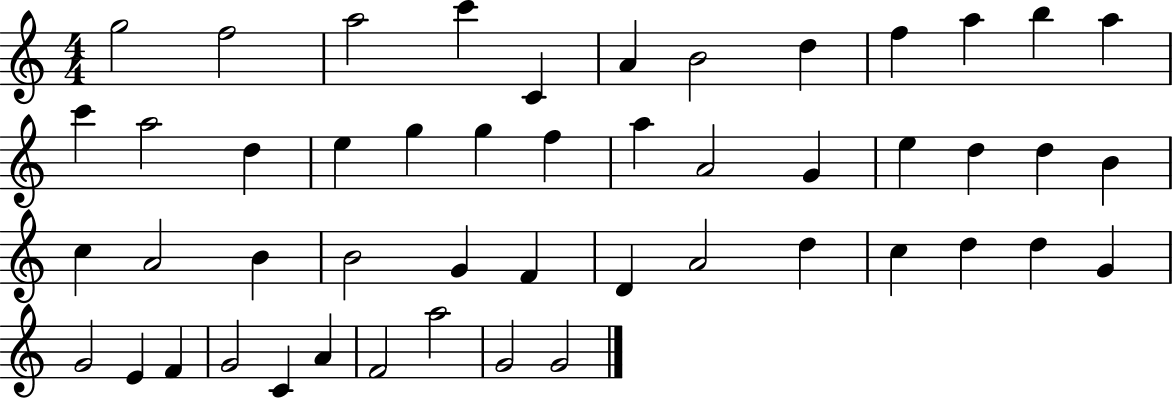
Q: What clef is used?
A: treble